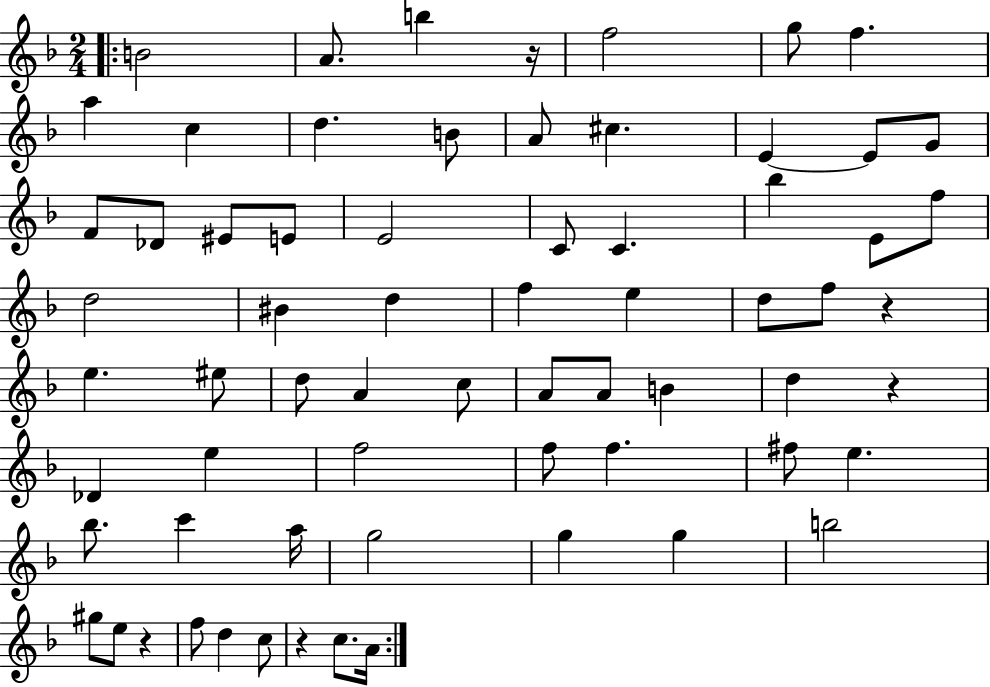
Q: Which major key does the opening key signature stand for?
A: F major